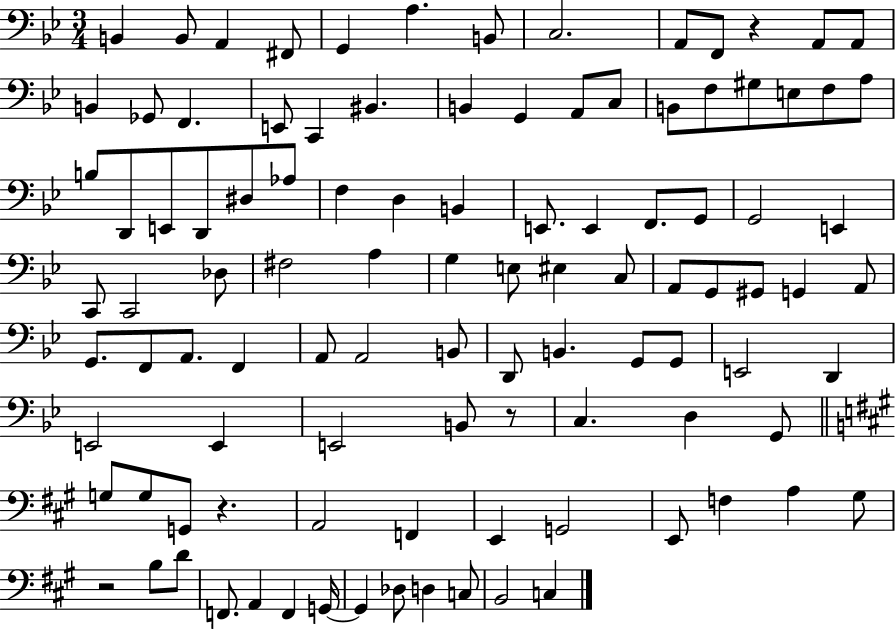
B2/q B2/e A2/q F#2/e G2/q A3/q. B2/e C3/h. A2/e F2/e R/q A2/e A2/e B2/q Gb2/e F2/q. E2/e C2/q B#2/q. B2/q G2/q A2/e C3/e B2/e F3/e G#3/e E3/e F3/e A3/e B3/e D2/e E2/e D2/e D#3/e Ab3/e F3/q D3/q B2/q E2/e. E2/q F2/e. G2/e G2/h E2/q C2/e C2/h Db3/e F#3/h A3/q G3/q E3/e E#3/q C3/e A2/e G2/e G#2/e G2/q A2/e G2/e. F2/e A2/e. F2/q A2/e A2/h B2/e D2/e B2/q. G2/e G2/e E2/h D2/q E2/h E2/q E2/h B2/e R/e C3/q. D3/q G2/e G3/e G3/e G2/e R/q. A2/h F2/q E2/q G2/h E2/e F3/q A3/q G#3/e R/h B3/e D4/e F2/e. A2/q F2/q G2/s G2/q Db3/e D3/q C3/e B2/h C3/q